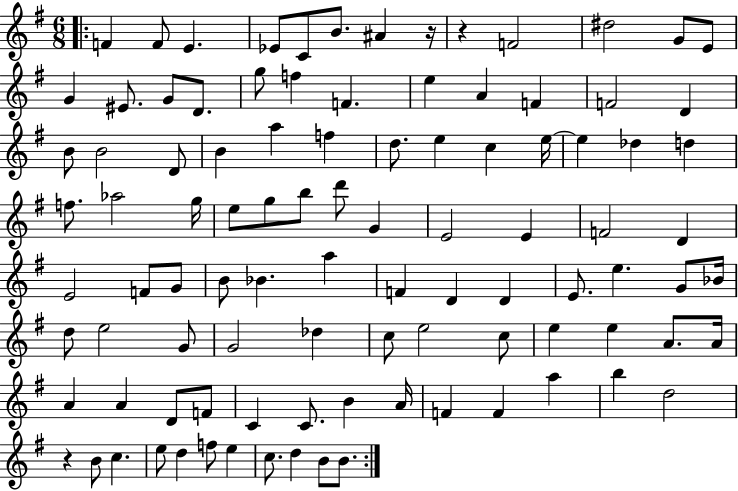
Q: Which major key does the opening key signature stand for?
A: G major